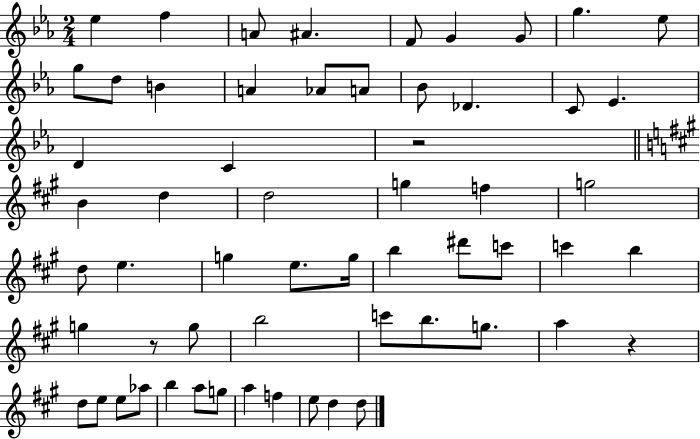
Eb5/q F5/q A4/e A#4/q. F4/e G4/q G4/e G5/q. Eb5/e G5/e D5/e B4/q A4/q Ab4/e A4/e Bb4/e Db4/q. C4/e Eb4/q. D4/q C4/q R/h B4/q D5/q D5/h G5/q F5/q G5/h D5/e E5/q. G5/q E5/e. G5/s B5/q D#6/e C6/e C6/q B5/q G5/q R/e G5/e B5/h C6/e B5/e. G5/e. A5/q R/q D5/e E5/e E5/e Ab5/e B5/q A5/e G5/e A5/q F5/q E5/e D5/q D5/e